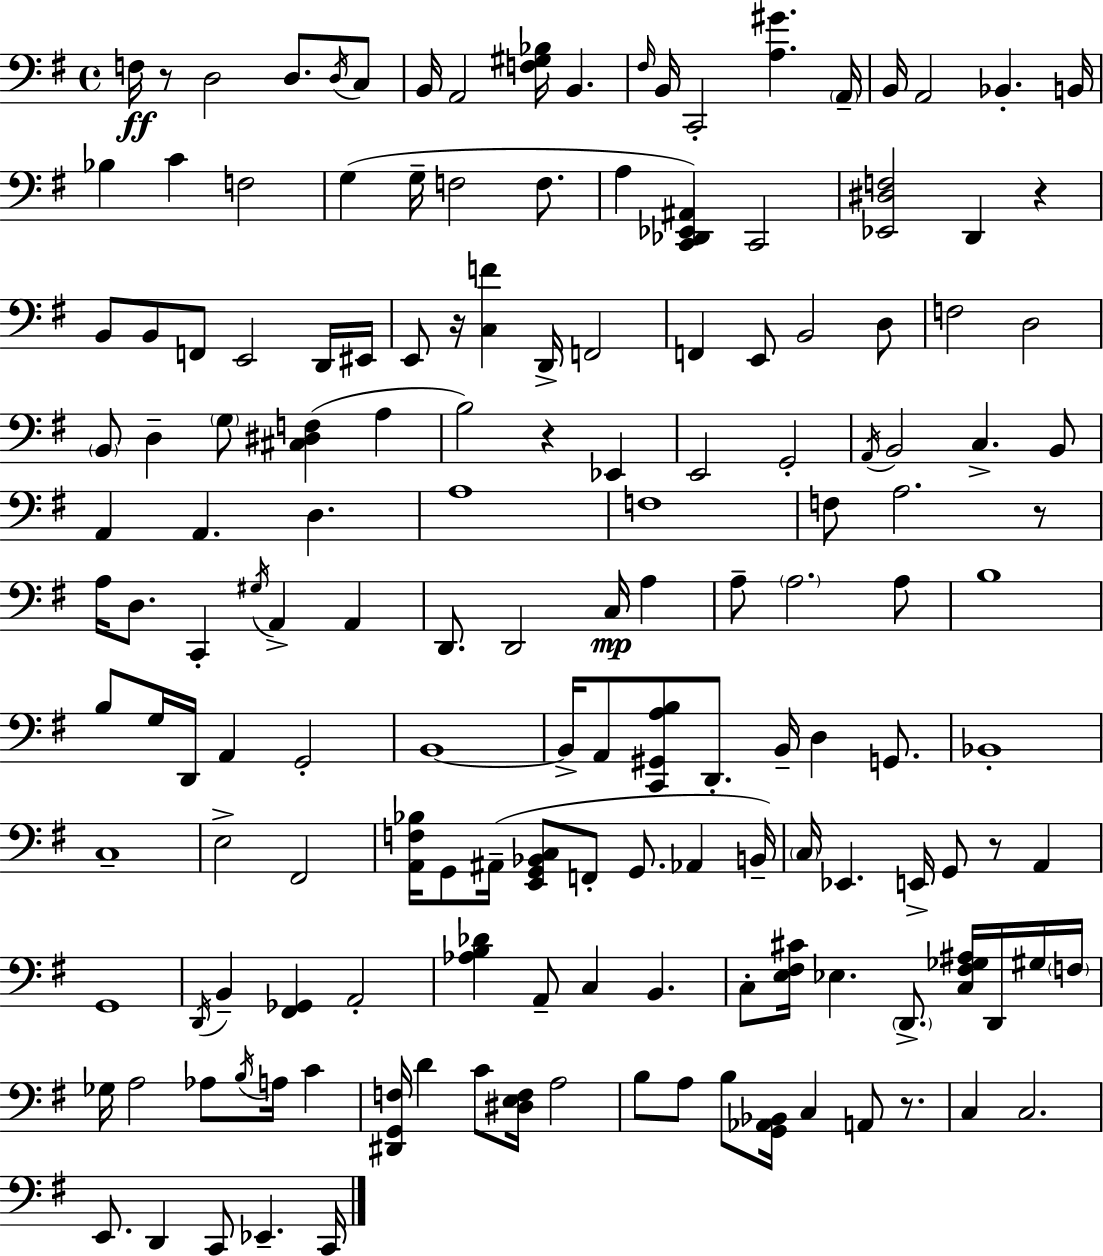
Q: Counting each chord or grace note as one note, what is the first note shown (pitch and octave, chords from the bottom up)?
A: F3